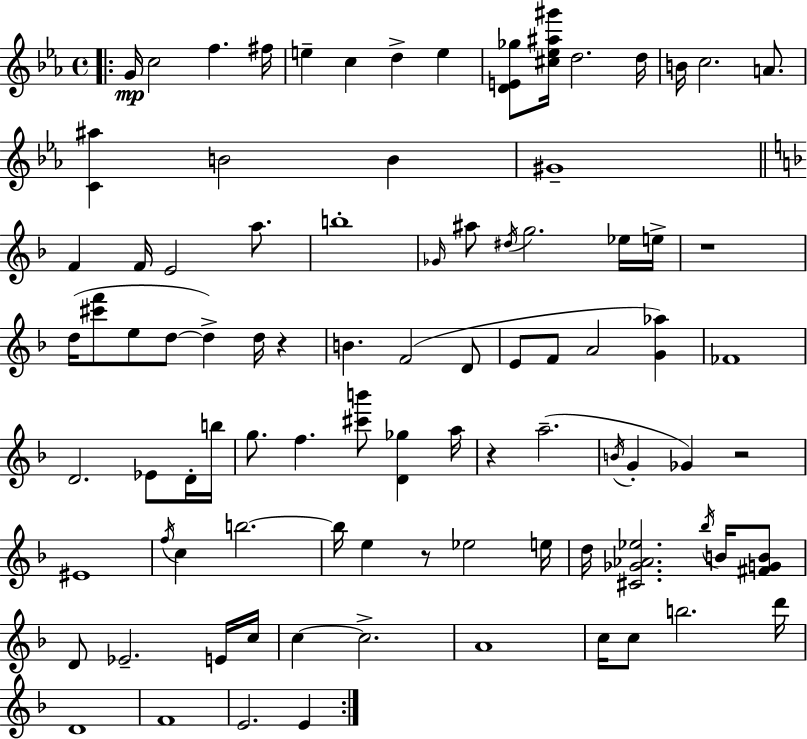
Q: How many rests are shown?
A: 5